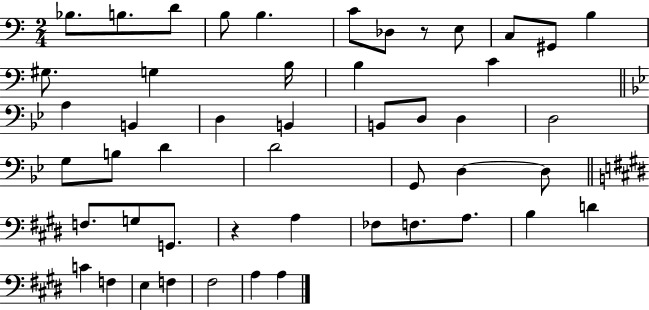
{
  \clef bass
  \numericTimeSignature
  \time 2/4
  \key c \major
  bes8. b8. d'8 | b8 b4. | c'8 des8 r8 e8 | c8 gis,8 b4 | \break gis8. g4 b16 | b4 c'4 | \bar "||" \break \key bes \major a4 b,4 | d4 b,4 | b,8 d8 d4 | d2 | \break g8 b8 d'4 | d'2 | g,8 d4~ d8 | \bar "||" \break \key e \major f8. g8 g,8. | r4 a4 | fes8 f8. a8. | b4 d'4 | \break c'4 f4 | e4 f4 | fis2 | a4 a4 | \break \bar "|."
}